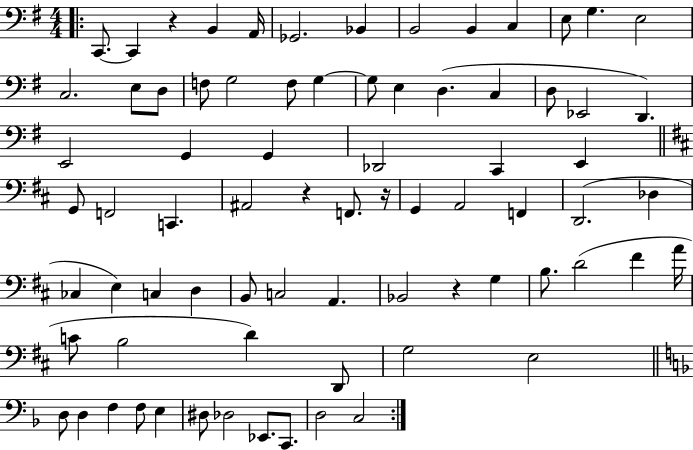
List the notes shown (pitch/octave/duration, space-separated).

C2/e. C2/q R/q B2/q A2/s Gb2/h. Bb2/q B2/h B2/q C3/q E3/e G3/q. E3/h C3/h. E3/e D3/e F3/e G3/h F3/e G3/q G3/e E3/q D3/q. C3/q D3/e Eb2/h D2/q. E2/h G2/q G2/q Db2/h C2/q E2/q G2/e F2/h C2/q. A#2/h R/q F2/e. R/s G2/q A2/h F2/q D2/h. Db3/q Cb3/q E3/q C3/q D3/q B2/e C3/h A2/q. Bb2/h R/q G3/q B3/e. D4/h F#4/q A4/s C4/e B3/h D4/q D2/e G3/h E3/h D3/e D3/q F3/q F3/e E3/q D#3/e Db3/h Eb2/e. C2/e. D3/h C3/h